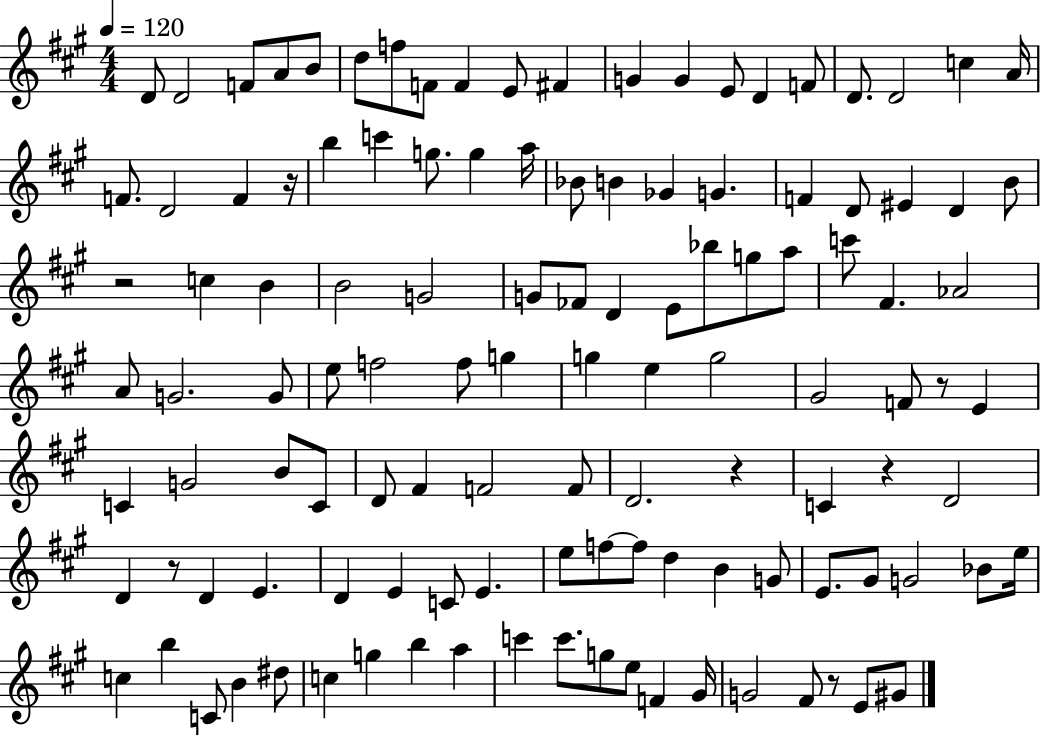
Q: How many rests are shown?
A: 7